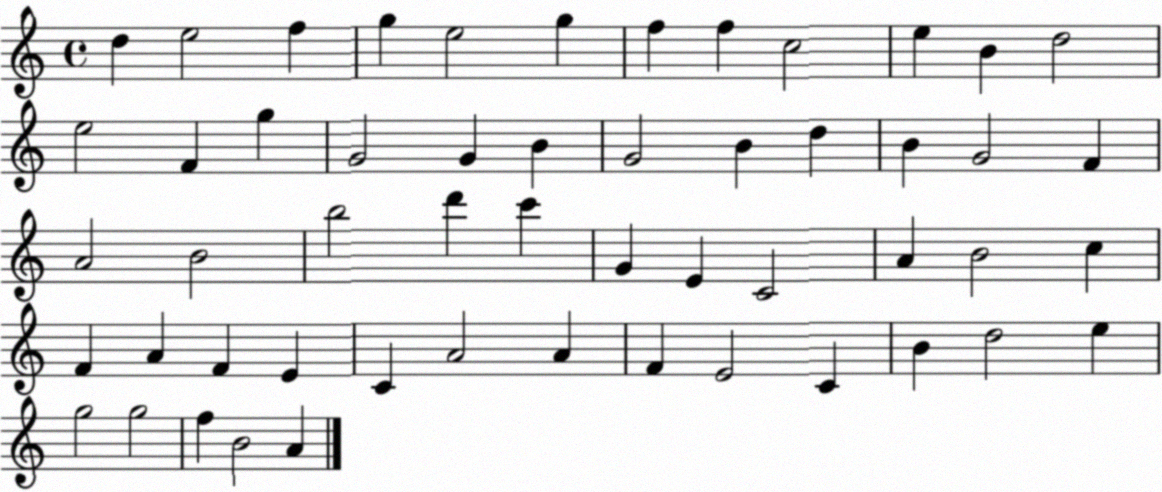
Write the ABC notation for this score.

X:1
T:
M:C
L:1/8
K:C
d2 e4 f2 | g2 e4 g2 | f2 f2 c4 | e2 B2 d4 |
e4 F2 g2 | G4 G2 B2 | G4 B2 d2 | B2 G4 F2 |
A4 B4 | b4 d'2 c'2 | G2 E2 C4 | A2 B4 c2 |
F2 A2 F2 E2 | C2 A4 A2 | F2 E4 C2 | B2 d4 e2 |
g4 g4 | f2 B4 A2 |]